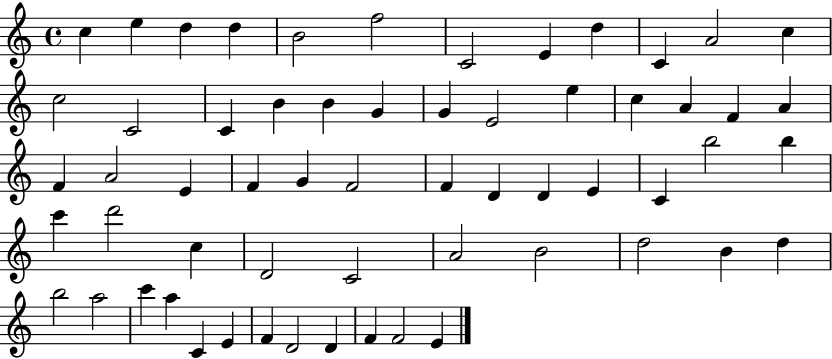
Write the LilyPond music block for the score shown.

{
  \clef treble
  \time 4/4
  \defaultTimeSignature
  \key c \major
  c''4 e''4 d''4 d''4 | b'2 f''2 | c'2 e'4 d''4 | c'4 a'2 c''4 | \break c''2 c'2 | c'4 b'4 b'4 g'4 | g'4 e'2 e''4 | c''4 a'4 f'4 a'4 | \break f'4 a'2 e'4 | f'4 g'4 f'2 | f'4 d'4 d'4 e'4 | c'4 b''2 b''4 | \break c'''4 d'''2 c''4 | d'2 c'2 | a'2 b'2 | d''2 b'4 d''4 | \break b''2 a''2 | c'''4 a''4 c'4 e'4 | f'4 d'2 d'4 | f'4 f'2 e'4 | \break \bar "|."
}